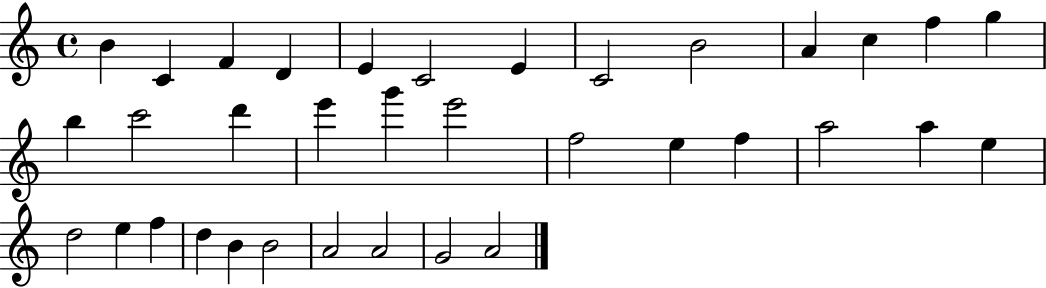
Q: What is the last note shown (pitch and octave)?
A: A4